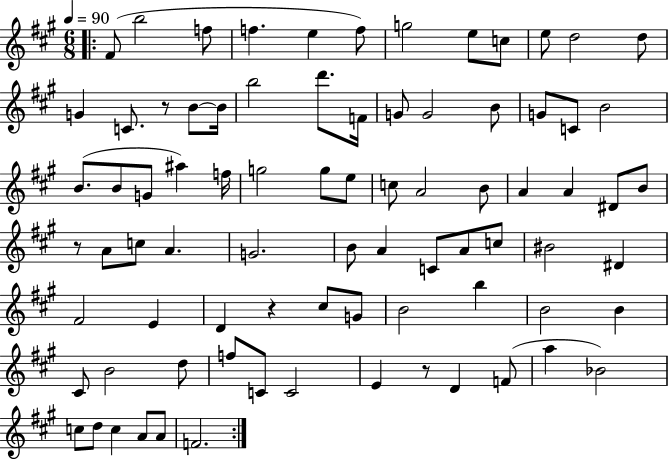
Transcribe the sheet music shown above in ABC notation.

X:1
T:
M:6/8
L:1/8
Q:1/4=90
K:A
|: (F b4 =f | =f3 e2 =f) | =g4 e =c | e d4 d |
=G2 =C3/2 z B- B/2 | b4 d'3/2 =F/2 | =G =G4 B | =G =C B4 |
(B3/2 B =G ^a2) =f/2 | =g4 =g e | =c A4 B | A2 A2 ^D B |
z A =c A3 | =G6 | B A2 =C A =c | ^B4 ^D2 |
F4 E2 | D2 z2 c =G | B4 b2 | B4 B2 |
C B4 d | =f =C =C4 | E2 z D2 (=F | a2 _B4) |
=c d =c2 A A | =F6 :|